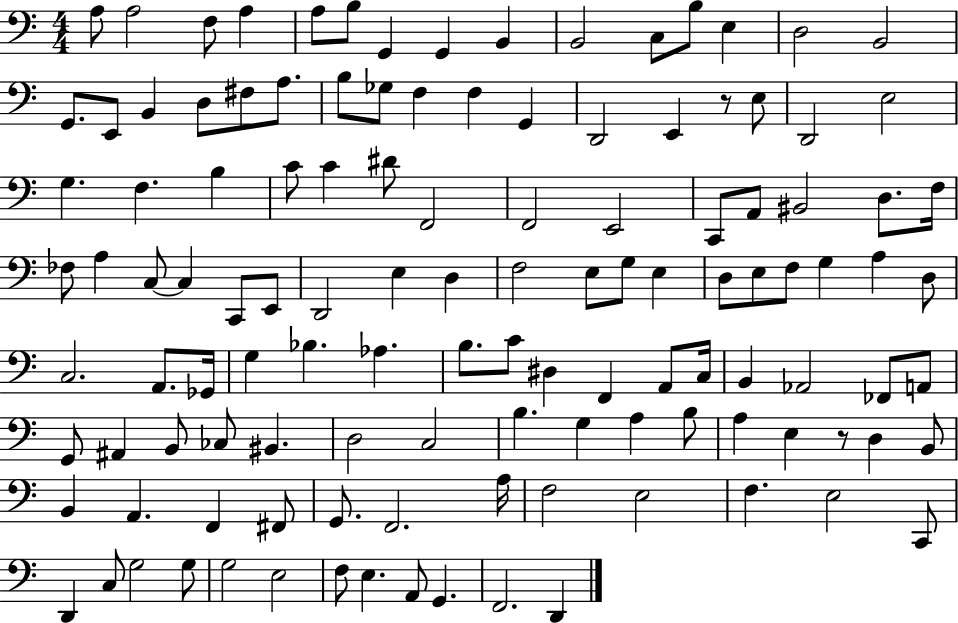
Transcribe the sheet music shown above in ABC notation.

X:1
T:
M:4/4
L:1/8
K:C clef=bass
A, A,4 F, A,2 | A, B, G,,2 G,,2 B,,2 | B,,4 C, B, E,2 | D,4 B,,4 |
G,,3/2 E,, B,,2 D, ^F, A,3/2 | B, _G, F,2 F,2 =G,,2 | D,,4 E,,2 z E, | D,,4 E,4 |
G,3 F,3 B,2 | C C2 ^D F,,4 | F,,4 E,,4 | C,, A,, ^B,,4 D,3/2 F,/2 |
_F, A,2 C,- C,2 C,, E,, | D,,4 E,2 D,2 | F,4 E, G, E,2 | D, E, F, G,2 A,2 D, |
C,6 A,,3/2 _G,,/2 | G,2 _B,3 _A,3 | B,3/2 C ^D,2 F,,2 A,, C,/2 | B,,2 _A,,4 _F,, =A,, |
G,, ^A,,2 B,, _C, ^B,,3 | D,4 C,4 | B,3 G,2 A,2 B, | A,2 E,2 z D,2 B,, |
B,,2 A,,3 F,,2 ^F,, | G,,3/2 F,,6 A,/2 | F,4 E,4 | F,3 E,4 C,, |
D,,2 C, G,4 G, | G,4 E,4 | F, E,3 A,, G,,3 | F,,6 D,,2 |]